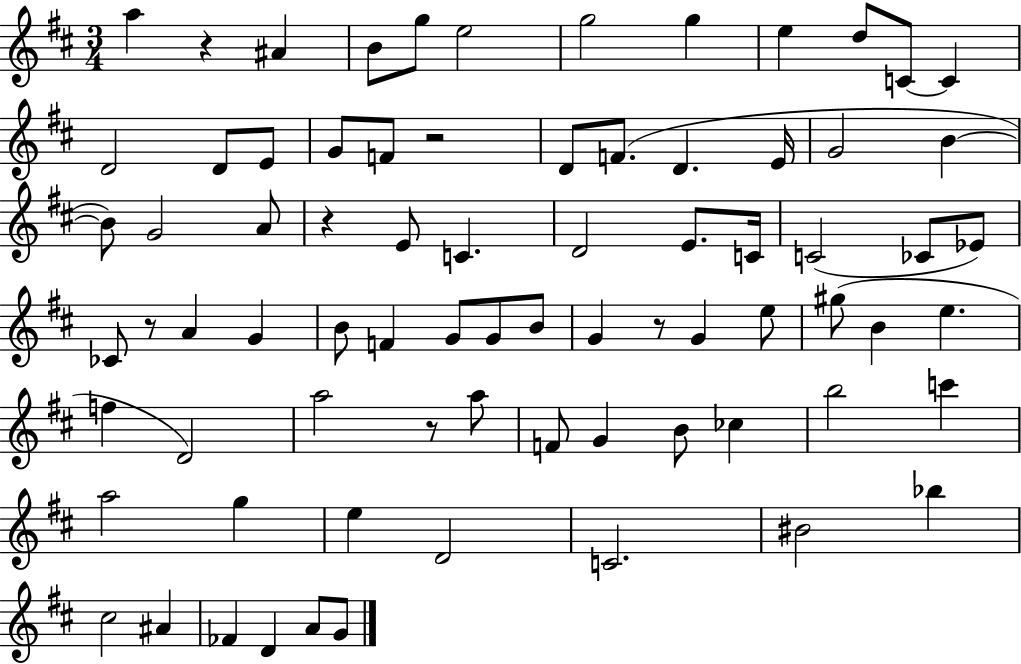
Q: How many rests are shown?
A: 6